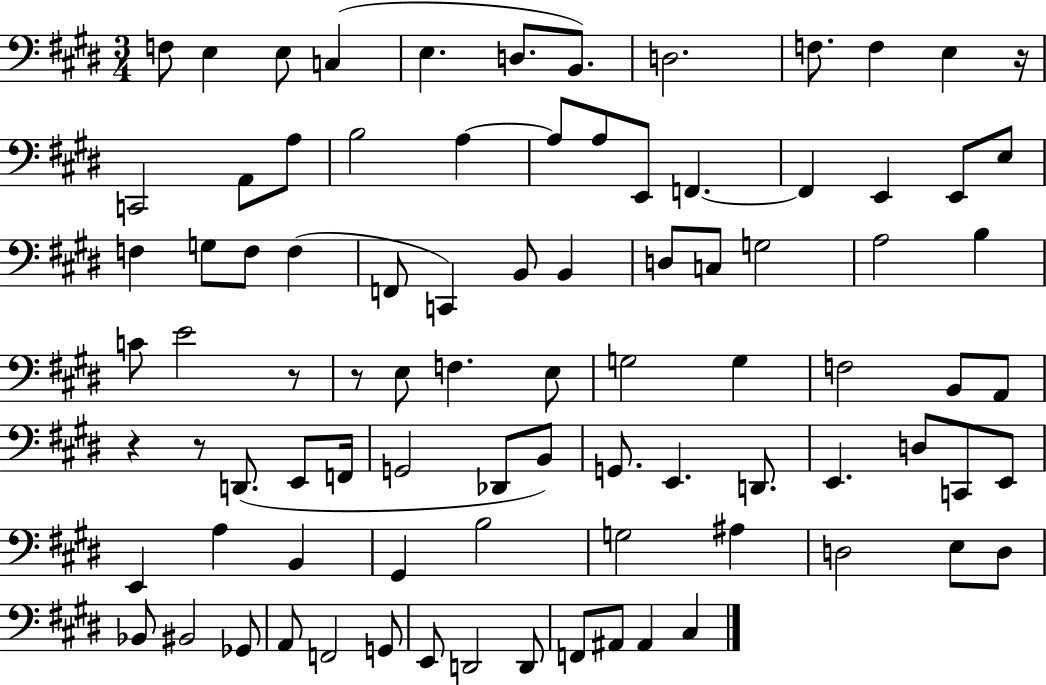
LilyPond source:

{
  \clef bass
  \numericTimeSignature
  \time 3/4
  \key e \major
  f8 e4 e8 c4( | e4. d8. b,8.) | d2. | f8. f4 e4 r16 | \break c,2 a,8 a8 | b2 a4~ | a8 a8 e,8 f,4.~ | f,4 e,4 e,8 e8 | \break f4 g8 f8 f4( | f,8 c,4) b,8 b,4 | d8 c8 g2 | a2 b4 | \break c'8 e'2 r8 | r8 e8 f4. e8 | g2 g4 | f2 b,8 a,8 | \break r4 r8 d,8.( e,8 f,16 | g,2 des,8 b,8) | g,8. e,4. d,8. | e,4. d8 c,8 e,8 | \break e,4 a4 b,4 | gis,4 b2 | g2 ais4 | d2 e8 d8 | \break bes,8 bis,2 ges,8 | a,8 f,2 g,8 | e,8 d,2 d,8 | f,8 ais,8 ais,4 cis4 | \break \bar "|."
}